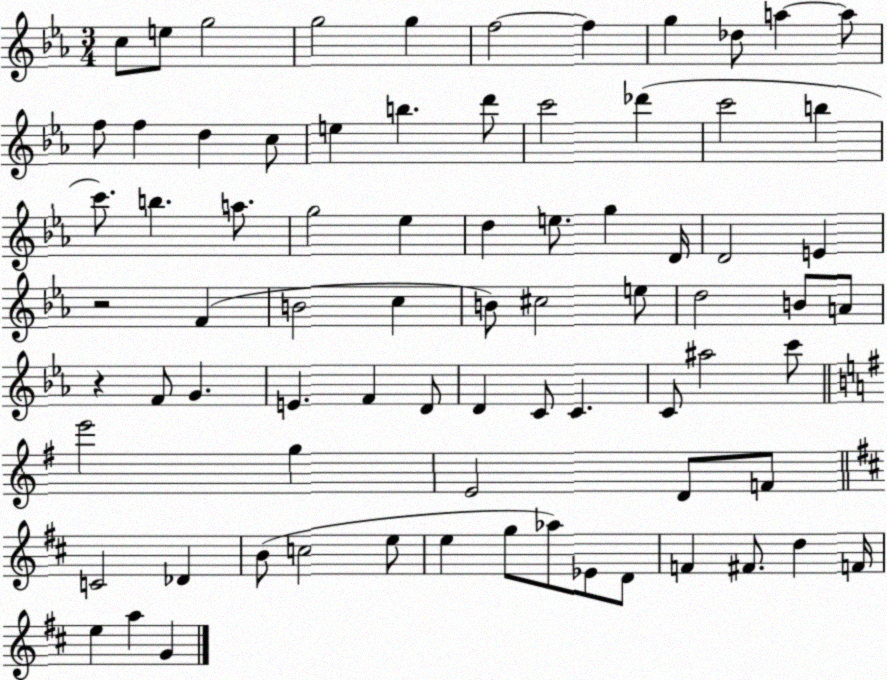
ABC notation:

X:1
T:
M:3/4
L:1/8
K:Eb
c =e g4 | g4 g2 | f4- f2 | g2 _d =a2- =a |
f f2 d2 c | =e2 =b3 d' | c'4 (_d'2 | c'4 =b2 |
c'3/2) =b3 =a3/2 | g4 e2 | d2 =e3/2 g2 D/2 | D4 =E2 |
z4 (F2 | =B4 c2 | =B) ^c4 =e | d4 =B =A |
z2 F G3 | =E3 F2 D | D2 C C3 | C ^a4 c' ||
K:G
e'4 g2 | E4 D =F ||
K:D
=C4 _D2 | (B =c4 e | e2 g _a) _E D | =F2 ^F3/2 d2 =F/2 |
e2 a2 G2 |]